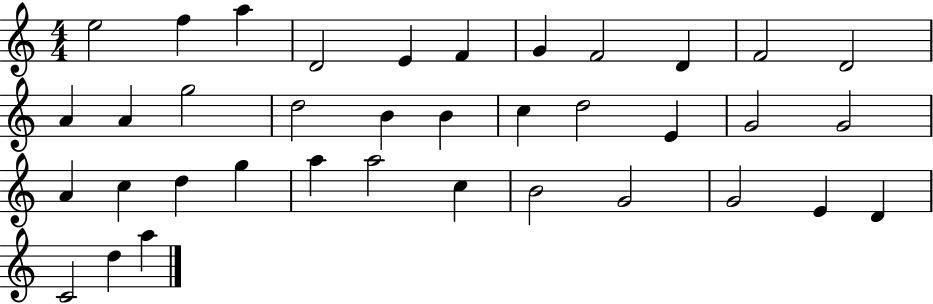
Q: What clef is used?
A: treble